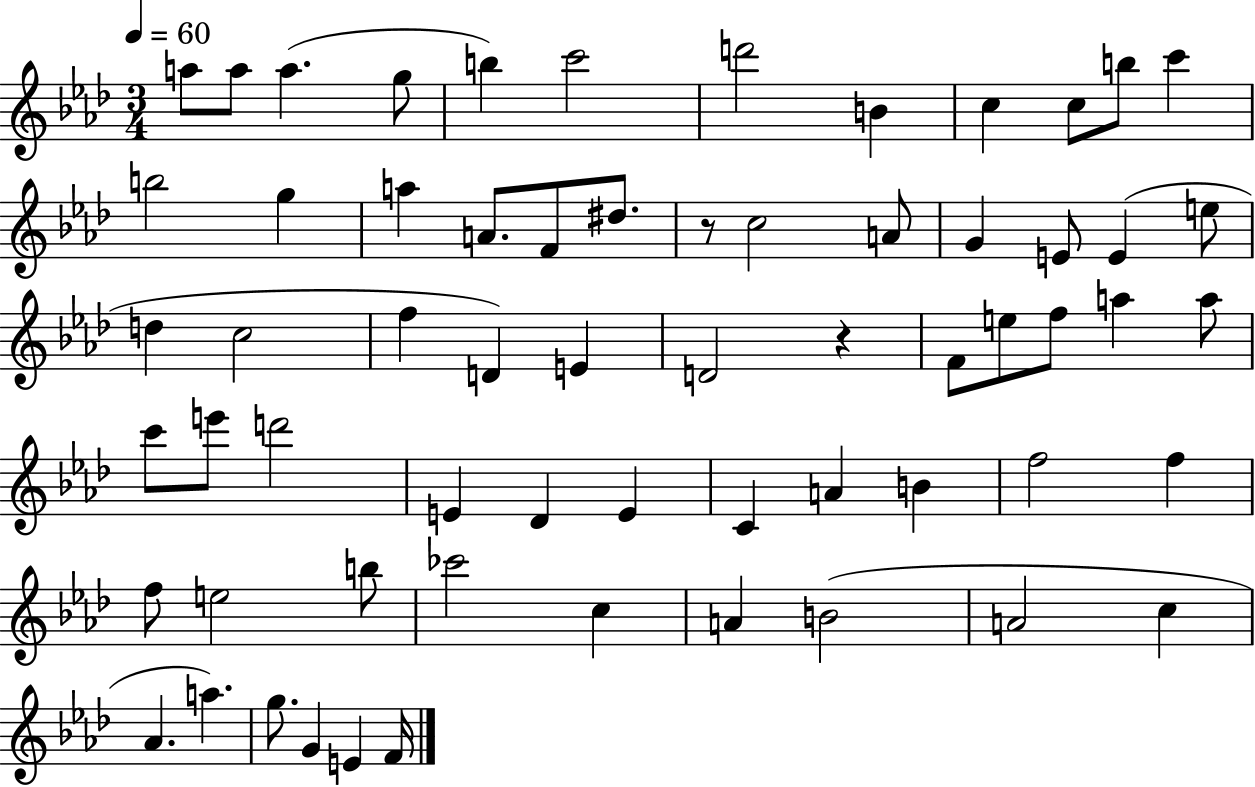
X:1
T:
M:3/4
L:1/8
Q:1/4=60
K:Ab
=a =a (=a3 g | =b2) c'4 | =d'4 =B2 | c2 c =b c'2 |
=b4 g2 | =a2 =A3/2 F ^d3/2 | z c4 =A | G2 =E (=E2 =e |
=d2 c4 | f2 =D2) =E2 | =D4 z2 | F =e f =a2 =a |
c' =e' =d'4 | =E2 D2 =E2 | C2 =A2 =B2 | f4 f2 |
f =e4 =b | _c'4 =c2 | =A2 (=B4 | =A4 c2 |
A3 =a3) | g3/2 G2 =E2 F/2 |]